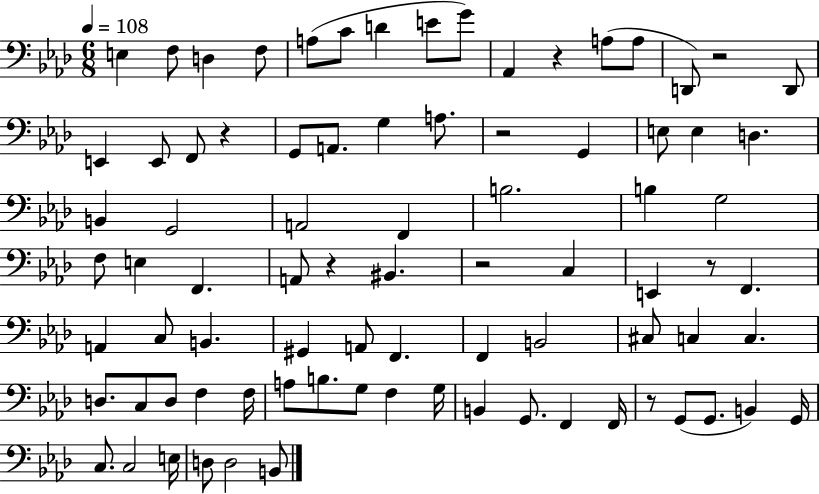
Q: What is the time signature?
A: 6/8